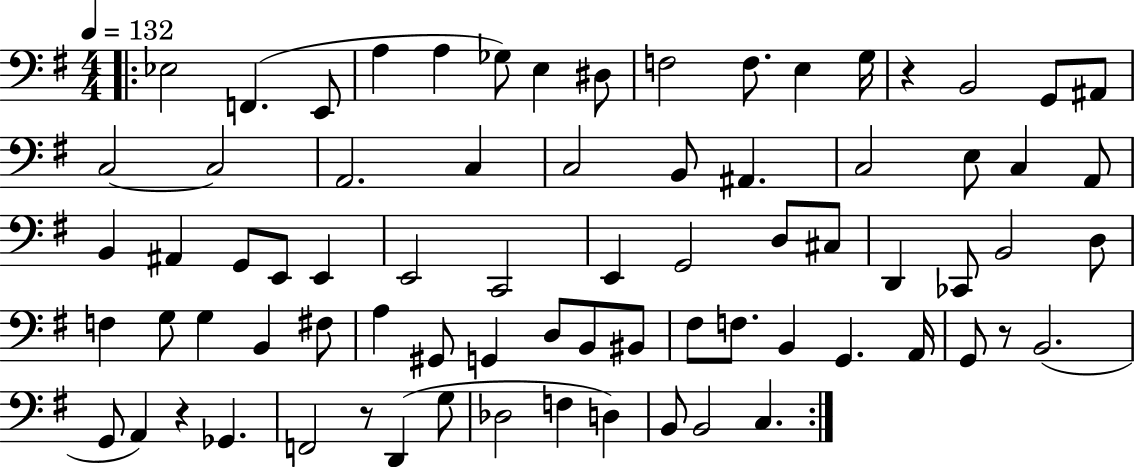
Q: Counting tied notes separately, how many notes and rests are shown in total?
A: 75